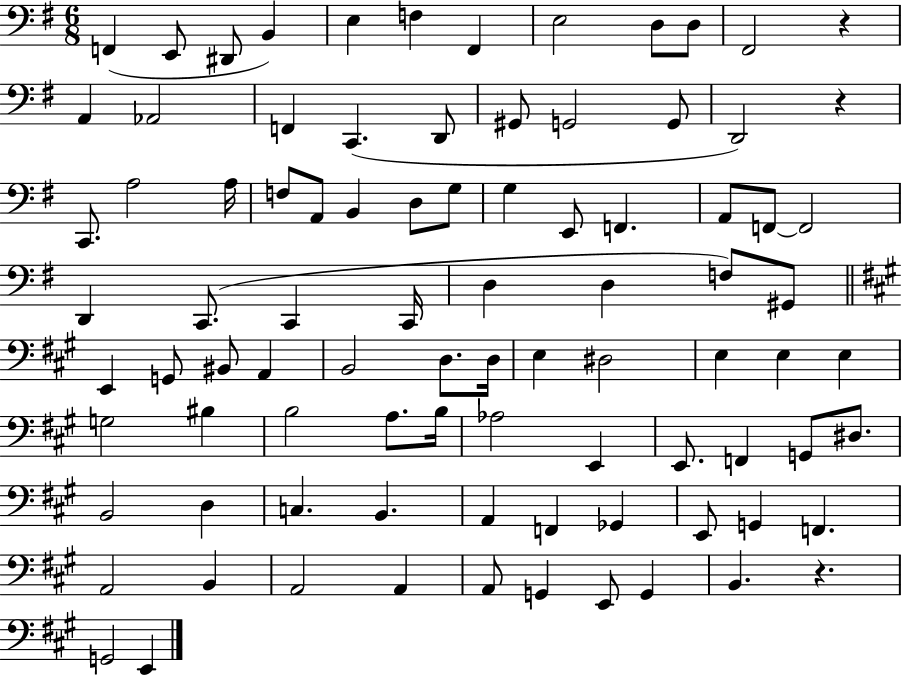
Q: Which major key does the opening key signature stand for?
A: G major